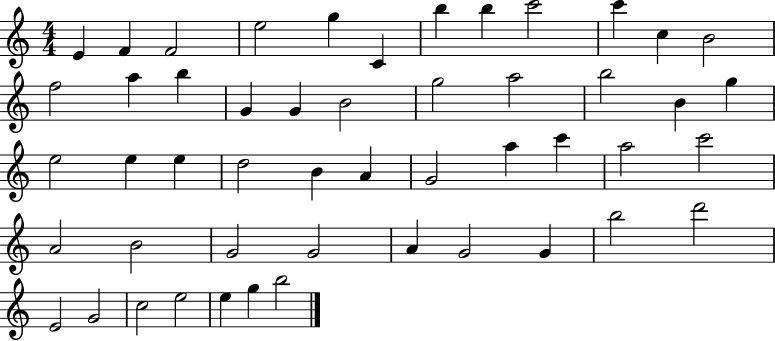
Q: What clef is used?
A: treble